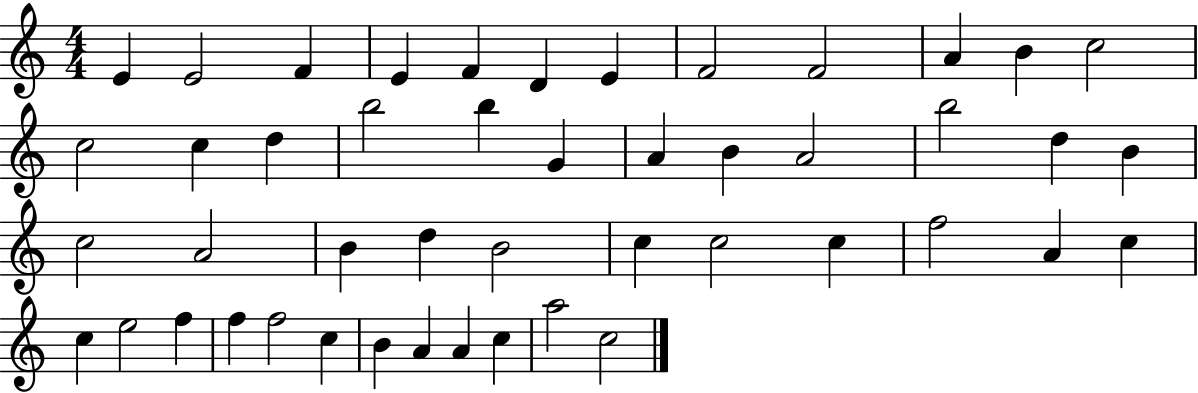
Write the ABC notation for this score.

X:1
T:
M:4/4
L:1/8
K:C
E2 E4 F2 | E2 F2 D2 E2 | F4 F4 | A2 B2 c4 |
c4 c2 d2 | b4 b2 G2 | A2 B2 A4 | b4 d2 B2 |
c4 A4 | B2 d2 B4 | c2 c4 c2 | f4 A2 c2 |
c2 e4 f2 | f2 f4 c2 | B2 A2 A2 c2 | a4 c4 |]